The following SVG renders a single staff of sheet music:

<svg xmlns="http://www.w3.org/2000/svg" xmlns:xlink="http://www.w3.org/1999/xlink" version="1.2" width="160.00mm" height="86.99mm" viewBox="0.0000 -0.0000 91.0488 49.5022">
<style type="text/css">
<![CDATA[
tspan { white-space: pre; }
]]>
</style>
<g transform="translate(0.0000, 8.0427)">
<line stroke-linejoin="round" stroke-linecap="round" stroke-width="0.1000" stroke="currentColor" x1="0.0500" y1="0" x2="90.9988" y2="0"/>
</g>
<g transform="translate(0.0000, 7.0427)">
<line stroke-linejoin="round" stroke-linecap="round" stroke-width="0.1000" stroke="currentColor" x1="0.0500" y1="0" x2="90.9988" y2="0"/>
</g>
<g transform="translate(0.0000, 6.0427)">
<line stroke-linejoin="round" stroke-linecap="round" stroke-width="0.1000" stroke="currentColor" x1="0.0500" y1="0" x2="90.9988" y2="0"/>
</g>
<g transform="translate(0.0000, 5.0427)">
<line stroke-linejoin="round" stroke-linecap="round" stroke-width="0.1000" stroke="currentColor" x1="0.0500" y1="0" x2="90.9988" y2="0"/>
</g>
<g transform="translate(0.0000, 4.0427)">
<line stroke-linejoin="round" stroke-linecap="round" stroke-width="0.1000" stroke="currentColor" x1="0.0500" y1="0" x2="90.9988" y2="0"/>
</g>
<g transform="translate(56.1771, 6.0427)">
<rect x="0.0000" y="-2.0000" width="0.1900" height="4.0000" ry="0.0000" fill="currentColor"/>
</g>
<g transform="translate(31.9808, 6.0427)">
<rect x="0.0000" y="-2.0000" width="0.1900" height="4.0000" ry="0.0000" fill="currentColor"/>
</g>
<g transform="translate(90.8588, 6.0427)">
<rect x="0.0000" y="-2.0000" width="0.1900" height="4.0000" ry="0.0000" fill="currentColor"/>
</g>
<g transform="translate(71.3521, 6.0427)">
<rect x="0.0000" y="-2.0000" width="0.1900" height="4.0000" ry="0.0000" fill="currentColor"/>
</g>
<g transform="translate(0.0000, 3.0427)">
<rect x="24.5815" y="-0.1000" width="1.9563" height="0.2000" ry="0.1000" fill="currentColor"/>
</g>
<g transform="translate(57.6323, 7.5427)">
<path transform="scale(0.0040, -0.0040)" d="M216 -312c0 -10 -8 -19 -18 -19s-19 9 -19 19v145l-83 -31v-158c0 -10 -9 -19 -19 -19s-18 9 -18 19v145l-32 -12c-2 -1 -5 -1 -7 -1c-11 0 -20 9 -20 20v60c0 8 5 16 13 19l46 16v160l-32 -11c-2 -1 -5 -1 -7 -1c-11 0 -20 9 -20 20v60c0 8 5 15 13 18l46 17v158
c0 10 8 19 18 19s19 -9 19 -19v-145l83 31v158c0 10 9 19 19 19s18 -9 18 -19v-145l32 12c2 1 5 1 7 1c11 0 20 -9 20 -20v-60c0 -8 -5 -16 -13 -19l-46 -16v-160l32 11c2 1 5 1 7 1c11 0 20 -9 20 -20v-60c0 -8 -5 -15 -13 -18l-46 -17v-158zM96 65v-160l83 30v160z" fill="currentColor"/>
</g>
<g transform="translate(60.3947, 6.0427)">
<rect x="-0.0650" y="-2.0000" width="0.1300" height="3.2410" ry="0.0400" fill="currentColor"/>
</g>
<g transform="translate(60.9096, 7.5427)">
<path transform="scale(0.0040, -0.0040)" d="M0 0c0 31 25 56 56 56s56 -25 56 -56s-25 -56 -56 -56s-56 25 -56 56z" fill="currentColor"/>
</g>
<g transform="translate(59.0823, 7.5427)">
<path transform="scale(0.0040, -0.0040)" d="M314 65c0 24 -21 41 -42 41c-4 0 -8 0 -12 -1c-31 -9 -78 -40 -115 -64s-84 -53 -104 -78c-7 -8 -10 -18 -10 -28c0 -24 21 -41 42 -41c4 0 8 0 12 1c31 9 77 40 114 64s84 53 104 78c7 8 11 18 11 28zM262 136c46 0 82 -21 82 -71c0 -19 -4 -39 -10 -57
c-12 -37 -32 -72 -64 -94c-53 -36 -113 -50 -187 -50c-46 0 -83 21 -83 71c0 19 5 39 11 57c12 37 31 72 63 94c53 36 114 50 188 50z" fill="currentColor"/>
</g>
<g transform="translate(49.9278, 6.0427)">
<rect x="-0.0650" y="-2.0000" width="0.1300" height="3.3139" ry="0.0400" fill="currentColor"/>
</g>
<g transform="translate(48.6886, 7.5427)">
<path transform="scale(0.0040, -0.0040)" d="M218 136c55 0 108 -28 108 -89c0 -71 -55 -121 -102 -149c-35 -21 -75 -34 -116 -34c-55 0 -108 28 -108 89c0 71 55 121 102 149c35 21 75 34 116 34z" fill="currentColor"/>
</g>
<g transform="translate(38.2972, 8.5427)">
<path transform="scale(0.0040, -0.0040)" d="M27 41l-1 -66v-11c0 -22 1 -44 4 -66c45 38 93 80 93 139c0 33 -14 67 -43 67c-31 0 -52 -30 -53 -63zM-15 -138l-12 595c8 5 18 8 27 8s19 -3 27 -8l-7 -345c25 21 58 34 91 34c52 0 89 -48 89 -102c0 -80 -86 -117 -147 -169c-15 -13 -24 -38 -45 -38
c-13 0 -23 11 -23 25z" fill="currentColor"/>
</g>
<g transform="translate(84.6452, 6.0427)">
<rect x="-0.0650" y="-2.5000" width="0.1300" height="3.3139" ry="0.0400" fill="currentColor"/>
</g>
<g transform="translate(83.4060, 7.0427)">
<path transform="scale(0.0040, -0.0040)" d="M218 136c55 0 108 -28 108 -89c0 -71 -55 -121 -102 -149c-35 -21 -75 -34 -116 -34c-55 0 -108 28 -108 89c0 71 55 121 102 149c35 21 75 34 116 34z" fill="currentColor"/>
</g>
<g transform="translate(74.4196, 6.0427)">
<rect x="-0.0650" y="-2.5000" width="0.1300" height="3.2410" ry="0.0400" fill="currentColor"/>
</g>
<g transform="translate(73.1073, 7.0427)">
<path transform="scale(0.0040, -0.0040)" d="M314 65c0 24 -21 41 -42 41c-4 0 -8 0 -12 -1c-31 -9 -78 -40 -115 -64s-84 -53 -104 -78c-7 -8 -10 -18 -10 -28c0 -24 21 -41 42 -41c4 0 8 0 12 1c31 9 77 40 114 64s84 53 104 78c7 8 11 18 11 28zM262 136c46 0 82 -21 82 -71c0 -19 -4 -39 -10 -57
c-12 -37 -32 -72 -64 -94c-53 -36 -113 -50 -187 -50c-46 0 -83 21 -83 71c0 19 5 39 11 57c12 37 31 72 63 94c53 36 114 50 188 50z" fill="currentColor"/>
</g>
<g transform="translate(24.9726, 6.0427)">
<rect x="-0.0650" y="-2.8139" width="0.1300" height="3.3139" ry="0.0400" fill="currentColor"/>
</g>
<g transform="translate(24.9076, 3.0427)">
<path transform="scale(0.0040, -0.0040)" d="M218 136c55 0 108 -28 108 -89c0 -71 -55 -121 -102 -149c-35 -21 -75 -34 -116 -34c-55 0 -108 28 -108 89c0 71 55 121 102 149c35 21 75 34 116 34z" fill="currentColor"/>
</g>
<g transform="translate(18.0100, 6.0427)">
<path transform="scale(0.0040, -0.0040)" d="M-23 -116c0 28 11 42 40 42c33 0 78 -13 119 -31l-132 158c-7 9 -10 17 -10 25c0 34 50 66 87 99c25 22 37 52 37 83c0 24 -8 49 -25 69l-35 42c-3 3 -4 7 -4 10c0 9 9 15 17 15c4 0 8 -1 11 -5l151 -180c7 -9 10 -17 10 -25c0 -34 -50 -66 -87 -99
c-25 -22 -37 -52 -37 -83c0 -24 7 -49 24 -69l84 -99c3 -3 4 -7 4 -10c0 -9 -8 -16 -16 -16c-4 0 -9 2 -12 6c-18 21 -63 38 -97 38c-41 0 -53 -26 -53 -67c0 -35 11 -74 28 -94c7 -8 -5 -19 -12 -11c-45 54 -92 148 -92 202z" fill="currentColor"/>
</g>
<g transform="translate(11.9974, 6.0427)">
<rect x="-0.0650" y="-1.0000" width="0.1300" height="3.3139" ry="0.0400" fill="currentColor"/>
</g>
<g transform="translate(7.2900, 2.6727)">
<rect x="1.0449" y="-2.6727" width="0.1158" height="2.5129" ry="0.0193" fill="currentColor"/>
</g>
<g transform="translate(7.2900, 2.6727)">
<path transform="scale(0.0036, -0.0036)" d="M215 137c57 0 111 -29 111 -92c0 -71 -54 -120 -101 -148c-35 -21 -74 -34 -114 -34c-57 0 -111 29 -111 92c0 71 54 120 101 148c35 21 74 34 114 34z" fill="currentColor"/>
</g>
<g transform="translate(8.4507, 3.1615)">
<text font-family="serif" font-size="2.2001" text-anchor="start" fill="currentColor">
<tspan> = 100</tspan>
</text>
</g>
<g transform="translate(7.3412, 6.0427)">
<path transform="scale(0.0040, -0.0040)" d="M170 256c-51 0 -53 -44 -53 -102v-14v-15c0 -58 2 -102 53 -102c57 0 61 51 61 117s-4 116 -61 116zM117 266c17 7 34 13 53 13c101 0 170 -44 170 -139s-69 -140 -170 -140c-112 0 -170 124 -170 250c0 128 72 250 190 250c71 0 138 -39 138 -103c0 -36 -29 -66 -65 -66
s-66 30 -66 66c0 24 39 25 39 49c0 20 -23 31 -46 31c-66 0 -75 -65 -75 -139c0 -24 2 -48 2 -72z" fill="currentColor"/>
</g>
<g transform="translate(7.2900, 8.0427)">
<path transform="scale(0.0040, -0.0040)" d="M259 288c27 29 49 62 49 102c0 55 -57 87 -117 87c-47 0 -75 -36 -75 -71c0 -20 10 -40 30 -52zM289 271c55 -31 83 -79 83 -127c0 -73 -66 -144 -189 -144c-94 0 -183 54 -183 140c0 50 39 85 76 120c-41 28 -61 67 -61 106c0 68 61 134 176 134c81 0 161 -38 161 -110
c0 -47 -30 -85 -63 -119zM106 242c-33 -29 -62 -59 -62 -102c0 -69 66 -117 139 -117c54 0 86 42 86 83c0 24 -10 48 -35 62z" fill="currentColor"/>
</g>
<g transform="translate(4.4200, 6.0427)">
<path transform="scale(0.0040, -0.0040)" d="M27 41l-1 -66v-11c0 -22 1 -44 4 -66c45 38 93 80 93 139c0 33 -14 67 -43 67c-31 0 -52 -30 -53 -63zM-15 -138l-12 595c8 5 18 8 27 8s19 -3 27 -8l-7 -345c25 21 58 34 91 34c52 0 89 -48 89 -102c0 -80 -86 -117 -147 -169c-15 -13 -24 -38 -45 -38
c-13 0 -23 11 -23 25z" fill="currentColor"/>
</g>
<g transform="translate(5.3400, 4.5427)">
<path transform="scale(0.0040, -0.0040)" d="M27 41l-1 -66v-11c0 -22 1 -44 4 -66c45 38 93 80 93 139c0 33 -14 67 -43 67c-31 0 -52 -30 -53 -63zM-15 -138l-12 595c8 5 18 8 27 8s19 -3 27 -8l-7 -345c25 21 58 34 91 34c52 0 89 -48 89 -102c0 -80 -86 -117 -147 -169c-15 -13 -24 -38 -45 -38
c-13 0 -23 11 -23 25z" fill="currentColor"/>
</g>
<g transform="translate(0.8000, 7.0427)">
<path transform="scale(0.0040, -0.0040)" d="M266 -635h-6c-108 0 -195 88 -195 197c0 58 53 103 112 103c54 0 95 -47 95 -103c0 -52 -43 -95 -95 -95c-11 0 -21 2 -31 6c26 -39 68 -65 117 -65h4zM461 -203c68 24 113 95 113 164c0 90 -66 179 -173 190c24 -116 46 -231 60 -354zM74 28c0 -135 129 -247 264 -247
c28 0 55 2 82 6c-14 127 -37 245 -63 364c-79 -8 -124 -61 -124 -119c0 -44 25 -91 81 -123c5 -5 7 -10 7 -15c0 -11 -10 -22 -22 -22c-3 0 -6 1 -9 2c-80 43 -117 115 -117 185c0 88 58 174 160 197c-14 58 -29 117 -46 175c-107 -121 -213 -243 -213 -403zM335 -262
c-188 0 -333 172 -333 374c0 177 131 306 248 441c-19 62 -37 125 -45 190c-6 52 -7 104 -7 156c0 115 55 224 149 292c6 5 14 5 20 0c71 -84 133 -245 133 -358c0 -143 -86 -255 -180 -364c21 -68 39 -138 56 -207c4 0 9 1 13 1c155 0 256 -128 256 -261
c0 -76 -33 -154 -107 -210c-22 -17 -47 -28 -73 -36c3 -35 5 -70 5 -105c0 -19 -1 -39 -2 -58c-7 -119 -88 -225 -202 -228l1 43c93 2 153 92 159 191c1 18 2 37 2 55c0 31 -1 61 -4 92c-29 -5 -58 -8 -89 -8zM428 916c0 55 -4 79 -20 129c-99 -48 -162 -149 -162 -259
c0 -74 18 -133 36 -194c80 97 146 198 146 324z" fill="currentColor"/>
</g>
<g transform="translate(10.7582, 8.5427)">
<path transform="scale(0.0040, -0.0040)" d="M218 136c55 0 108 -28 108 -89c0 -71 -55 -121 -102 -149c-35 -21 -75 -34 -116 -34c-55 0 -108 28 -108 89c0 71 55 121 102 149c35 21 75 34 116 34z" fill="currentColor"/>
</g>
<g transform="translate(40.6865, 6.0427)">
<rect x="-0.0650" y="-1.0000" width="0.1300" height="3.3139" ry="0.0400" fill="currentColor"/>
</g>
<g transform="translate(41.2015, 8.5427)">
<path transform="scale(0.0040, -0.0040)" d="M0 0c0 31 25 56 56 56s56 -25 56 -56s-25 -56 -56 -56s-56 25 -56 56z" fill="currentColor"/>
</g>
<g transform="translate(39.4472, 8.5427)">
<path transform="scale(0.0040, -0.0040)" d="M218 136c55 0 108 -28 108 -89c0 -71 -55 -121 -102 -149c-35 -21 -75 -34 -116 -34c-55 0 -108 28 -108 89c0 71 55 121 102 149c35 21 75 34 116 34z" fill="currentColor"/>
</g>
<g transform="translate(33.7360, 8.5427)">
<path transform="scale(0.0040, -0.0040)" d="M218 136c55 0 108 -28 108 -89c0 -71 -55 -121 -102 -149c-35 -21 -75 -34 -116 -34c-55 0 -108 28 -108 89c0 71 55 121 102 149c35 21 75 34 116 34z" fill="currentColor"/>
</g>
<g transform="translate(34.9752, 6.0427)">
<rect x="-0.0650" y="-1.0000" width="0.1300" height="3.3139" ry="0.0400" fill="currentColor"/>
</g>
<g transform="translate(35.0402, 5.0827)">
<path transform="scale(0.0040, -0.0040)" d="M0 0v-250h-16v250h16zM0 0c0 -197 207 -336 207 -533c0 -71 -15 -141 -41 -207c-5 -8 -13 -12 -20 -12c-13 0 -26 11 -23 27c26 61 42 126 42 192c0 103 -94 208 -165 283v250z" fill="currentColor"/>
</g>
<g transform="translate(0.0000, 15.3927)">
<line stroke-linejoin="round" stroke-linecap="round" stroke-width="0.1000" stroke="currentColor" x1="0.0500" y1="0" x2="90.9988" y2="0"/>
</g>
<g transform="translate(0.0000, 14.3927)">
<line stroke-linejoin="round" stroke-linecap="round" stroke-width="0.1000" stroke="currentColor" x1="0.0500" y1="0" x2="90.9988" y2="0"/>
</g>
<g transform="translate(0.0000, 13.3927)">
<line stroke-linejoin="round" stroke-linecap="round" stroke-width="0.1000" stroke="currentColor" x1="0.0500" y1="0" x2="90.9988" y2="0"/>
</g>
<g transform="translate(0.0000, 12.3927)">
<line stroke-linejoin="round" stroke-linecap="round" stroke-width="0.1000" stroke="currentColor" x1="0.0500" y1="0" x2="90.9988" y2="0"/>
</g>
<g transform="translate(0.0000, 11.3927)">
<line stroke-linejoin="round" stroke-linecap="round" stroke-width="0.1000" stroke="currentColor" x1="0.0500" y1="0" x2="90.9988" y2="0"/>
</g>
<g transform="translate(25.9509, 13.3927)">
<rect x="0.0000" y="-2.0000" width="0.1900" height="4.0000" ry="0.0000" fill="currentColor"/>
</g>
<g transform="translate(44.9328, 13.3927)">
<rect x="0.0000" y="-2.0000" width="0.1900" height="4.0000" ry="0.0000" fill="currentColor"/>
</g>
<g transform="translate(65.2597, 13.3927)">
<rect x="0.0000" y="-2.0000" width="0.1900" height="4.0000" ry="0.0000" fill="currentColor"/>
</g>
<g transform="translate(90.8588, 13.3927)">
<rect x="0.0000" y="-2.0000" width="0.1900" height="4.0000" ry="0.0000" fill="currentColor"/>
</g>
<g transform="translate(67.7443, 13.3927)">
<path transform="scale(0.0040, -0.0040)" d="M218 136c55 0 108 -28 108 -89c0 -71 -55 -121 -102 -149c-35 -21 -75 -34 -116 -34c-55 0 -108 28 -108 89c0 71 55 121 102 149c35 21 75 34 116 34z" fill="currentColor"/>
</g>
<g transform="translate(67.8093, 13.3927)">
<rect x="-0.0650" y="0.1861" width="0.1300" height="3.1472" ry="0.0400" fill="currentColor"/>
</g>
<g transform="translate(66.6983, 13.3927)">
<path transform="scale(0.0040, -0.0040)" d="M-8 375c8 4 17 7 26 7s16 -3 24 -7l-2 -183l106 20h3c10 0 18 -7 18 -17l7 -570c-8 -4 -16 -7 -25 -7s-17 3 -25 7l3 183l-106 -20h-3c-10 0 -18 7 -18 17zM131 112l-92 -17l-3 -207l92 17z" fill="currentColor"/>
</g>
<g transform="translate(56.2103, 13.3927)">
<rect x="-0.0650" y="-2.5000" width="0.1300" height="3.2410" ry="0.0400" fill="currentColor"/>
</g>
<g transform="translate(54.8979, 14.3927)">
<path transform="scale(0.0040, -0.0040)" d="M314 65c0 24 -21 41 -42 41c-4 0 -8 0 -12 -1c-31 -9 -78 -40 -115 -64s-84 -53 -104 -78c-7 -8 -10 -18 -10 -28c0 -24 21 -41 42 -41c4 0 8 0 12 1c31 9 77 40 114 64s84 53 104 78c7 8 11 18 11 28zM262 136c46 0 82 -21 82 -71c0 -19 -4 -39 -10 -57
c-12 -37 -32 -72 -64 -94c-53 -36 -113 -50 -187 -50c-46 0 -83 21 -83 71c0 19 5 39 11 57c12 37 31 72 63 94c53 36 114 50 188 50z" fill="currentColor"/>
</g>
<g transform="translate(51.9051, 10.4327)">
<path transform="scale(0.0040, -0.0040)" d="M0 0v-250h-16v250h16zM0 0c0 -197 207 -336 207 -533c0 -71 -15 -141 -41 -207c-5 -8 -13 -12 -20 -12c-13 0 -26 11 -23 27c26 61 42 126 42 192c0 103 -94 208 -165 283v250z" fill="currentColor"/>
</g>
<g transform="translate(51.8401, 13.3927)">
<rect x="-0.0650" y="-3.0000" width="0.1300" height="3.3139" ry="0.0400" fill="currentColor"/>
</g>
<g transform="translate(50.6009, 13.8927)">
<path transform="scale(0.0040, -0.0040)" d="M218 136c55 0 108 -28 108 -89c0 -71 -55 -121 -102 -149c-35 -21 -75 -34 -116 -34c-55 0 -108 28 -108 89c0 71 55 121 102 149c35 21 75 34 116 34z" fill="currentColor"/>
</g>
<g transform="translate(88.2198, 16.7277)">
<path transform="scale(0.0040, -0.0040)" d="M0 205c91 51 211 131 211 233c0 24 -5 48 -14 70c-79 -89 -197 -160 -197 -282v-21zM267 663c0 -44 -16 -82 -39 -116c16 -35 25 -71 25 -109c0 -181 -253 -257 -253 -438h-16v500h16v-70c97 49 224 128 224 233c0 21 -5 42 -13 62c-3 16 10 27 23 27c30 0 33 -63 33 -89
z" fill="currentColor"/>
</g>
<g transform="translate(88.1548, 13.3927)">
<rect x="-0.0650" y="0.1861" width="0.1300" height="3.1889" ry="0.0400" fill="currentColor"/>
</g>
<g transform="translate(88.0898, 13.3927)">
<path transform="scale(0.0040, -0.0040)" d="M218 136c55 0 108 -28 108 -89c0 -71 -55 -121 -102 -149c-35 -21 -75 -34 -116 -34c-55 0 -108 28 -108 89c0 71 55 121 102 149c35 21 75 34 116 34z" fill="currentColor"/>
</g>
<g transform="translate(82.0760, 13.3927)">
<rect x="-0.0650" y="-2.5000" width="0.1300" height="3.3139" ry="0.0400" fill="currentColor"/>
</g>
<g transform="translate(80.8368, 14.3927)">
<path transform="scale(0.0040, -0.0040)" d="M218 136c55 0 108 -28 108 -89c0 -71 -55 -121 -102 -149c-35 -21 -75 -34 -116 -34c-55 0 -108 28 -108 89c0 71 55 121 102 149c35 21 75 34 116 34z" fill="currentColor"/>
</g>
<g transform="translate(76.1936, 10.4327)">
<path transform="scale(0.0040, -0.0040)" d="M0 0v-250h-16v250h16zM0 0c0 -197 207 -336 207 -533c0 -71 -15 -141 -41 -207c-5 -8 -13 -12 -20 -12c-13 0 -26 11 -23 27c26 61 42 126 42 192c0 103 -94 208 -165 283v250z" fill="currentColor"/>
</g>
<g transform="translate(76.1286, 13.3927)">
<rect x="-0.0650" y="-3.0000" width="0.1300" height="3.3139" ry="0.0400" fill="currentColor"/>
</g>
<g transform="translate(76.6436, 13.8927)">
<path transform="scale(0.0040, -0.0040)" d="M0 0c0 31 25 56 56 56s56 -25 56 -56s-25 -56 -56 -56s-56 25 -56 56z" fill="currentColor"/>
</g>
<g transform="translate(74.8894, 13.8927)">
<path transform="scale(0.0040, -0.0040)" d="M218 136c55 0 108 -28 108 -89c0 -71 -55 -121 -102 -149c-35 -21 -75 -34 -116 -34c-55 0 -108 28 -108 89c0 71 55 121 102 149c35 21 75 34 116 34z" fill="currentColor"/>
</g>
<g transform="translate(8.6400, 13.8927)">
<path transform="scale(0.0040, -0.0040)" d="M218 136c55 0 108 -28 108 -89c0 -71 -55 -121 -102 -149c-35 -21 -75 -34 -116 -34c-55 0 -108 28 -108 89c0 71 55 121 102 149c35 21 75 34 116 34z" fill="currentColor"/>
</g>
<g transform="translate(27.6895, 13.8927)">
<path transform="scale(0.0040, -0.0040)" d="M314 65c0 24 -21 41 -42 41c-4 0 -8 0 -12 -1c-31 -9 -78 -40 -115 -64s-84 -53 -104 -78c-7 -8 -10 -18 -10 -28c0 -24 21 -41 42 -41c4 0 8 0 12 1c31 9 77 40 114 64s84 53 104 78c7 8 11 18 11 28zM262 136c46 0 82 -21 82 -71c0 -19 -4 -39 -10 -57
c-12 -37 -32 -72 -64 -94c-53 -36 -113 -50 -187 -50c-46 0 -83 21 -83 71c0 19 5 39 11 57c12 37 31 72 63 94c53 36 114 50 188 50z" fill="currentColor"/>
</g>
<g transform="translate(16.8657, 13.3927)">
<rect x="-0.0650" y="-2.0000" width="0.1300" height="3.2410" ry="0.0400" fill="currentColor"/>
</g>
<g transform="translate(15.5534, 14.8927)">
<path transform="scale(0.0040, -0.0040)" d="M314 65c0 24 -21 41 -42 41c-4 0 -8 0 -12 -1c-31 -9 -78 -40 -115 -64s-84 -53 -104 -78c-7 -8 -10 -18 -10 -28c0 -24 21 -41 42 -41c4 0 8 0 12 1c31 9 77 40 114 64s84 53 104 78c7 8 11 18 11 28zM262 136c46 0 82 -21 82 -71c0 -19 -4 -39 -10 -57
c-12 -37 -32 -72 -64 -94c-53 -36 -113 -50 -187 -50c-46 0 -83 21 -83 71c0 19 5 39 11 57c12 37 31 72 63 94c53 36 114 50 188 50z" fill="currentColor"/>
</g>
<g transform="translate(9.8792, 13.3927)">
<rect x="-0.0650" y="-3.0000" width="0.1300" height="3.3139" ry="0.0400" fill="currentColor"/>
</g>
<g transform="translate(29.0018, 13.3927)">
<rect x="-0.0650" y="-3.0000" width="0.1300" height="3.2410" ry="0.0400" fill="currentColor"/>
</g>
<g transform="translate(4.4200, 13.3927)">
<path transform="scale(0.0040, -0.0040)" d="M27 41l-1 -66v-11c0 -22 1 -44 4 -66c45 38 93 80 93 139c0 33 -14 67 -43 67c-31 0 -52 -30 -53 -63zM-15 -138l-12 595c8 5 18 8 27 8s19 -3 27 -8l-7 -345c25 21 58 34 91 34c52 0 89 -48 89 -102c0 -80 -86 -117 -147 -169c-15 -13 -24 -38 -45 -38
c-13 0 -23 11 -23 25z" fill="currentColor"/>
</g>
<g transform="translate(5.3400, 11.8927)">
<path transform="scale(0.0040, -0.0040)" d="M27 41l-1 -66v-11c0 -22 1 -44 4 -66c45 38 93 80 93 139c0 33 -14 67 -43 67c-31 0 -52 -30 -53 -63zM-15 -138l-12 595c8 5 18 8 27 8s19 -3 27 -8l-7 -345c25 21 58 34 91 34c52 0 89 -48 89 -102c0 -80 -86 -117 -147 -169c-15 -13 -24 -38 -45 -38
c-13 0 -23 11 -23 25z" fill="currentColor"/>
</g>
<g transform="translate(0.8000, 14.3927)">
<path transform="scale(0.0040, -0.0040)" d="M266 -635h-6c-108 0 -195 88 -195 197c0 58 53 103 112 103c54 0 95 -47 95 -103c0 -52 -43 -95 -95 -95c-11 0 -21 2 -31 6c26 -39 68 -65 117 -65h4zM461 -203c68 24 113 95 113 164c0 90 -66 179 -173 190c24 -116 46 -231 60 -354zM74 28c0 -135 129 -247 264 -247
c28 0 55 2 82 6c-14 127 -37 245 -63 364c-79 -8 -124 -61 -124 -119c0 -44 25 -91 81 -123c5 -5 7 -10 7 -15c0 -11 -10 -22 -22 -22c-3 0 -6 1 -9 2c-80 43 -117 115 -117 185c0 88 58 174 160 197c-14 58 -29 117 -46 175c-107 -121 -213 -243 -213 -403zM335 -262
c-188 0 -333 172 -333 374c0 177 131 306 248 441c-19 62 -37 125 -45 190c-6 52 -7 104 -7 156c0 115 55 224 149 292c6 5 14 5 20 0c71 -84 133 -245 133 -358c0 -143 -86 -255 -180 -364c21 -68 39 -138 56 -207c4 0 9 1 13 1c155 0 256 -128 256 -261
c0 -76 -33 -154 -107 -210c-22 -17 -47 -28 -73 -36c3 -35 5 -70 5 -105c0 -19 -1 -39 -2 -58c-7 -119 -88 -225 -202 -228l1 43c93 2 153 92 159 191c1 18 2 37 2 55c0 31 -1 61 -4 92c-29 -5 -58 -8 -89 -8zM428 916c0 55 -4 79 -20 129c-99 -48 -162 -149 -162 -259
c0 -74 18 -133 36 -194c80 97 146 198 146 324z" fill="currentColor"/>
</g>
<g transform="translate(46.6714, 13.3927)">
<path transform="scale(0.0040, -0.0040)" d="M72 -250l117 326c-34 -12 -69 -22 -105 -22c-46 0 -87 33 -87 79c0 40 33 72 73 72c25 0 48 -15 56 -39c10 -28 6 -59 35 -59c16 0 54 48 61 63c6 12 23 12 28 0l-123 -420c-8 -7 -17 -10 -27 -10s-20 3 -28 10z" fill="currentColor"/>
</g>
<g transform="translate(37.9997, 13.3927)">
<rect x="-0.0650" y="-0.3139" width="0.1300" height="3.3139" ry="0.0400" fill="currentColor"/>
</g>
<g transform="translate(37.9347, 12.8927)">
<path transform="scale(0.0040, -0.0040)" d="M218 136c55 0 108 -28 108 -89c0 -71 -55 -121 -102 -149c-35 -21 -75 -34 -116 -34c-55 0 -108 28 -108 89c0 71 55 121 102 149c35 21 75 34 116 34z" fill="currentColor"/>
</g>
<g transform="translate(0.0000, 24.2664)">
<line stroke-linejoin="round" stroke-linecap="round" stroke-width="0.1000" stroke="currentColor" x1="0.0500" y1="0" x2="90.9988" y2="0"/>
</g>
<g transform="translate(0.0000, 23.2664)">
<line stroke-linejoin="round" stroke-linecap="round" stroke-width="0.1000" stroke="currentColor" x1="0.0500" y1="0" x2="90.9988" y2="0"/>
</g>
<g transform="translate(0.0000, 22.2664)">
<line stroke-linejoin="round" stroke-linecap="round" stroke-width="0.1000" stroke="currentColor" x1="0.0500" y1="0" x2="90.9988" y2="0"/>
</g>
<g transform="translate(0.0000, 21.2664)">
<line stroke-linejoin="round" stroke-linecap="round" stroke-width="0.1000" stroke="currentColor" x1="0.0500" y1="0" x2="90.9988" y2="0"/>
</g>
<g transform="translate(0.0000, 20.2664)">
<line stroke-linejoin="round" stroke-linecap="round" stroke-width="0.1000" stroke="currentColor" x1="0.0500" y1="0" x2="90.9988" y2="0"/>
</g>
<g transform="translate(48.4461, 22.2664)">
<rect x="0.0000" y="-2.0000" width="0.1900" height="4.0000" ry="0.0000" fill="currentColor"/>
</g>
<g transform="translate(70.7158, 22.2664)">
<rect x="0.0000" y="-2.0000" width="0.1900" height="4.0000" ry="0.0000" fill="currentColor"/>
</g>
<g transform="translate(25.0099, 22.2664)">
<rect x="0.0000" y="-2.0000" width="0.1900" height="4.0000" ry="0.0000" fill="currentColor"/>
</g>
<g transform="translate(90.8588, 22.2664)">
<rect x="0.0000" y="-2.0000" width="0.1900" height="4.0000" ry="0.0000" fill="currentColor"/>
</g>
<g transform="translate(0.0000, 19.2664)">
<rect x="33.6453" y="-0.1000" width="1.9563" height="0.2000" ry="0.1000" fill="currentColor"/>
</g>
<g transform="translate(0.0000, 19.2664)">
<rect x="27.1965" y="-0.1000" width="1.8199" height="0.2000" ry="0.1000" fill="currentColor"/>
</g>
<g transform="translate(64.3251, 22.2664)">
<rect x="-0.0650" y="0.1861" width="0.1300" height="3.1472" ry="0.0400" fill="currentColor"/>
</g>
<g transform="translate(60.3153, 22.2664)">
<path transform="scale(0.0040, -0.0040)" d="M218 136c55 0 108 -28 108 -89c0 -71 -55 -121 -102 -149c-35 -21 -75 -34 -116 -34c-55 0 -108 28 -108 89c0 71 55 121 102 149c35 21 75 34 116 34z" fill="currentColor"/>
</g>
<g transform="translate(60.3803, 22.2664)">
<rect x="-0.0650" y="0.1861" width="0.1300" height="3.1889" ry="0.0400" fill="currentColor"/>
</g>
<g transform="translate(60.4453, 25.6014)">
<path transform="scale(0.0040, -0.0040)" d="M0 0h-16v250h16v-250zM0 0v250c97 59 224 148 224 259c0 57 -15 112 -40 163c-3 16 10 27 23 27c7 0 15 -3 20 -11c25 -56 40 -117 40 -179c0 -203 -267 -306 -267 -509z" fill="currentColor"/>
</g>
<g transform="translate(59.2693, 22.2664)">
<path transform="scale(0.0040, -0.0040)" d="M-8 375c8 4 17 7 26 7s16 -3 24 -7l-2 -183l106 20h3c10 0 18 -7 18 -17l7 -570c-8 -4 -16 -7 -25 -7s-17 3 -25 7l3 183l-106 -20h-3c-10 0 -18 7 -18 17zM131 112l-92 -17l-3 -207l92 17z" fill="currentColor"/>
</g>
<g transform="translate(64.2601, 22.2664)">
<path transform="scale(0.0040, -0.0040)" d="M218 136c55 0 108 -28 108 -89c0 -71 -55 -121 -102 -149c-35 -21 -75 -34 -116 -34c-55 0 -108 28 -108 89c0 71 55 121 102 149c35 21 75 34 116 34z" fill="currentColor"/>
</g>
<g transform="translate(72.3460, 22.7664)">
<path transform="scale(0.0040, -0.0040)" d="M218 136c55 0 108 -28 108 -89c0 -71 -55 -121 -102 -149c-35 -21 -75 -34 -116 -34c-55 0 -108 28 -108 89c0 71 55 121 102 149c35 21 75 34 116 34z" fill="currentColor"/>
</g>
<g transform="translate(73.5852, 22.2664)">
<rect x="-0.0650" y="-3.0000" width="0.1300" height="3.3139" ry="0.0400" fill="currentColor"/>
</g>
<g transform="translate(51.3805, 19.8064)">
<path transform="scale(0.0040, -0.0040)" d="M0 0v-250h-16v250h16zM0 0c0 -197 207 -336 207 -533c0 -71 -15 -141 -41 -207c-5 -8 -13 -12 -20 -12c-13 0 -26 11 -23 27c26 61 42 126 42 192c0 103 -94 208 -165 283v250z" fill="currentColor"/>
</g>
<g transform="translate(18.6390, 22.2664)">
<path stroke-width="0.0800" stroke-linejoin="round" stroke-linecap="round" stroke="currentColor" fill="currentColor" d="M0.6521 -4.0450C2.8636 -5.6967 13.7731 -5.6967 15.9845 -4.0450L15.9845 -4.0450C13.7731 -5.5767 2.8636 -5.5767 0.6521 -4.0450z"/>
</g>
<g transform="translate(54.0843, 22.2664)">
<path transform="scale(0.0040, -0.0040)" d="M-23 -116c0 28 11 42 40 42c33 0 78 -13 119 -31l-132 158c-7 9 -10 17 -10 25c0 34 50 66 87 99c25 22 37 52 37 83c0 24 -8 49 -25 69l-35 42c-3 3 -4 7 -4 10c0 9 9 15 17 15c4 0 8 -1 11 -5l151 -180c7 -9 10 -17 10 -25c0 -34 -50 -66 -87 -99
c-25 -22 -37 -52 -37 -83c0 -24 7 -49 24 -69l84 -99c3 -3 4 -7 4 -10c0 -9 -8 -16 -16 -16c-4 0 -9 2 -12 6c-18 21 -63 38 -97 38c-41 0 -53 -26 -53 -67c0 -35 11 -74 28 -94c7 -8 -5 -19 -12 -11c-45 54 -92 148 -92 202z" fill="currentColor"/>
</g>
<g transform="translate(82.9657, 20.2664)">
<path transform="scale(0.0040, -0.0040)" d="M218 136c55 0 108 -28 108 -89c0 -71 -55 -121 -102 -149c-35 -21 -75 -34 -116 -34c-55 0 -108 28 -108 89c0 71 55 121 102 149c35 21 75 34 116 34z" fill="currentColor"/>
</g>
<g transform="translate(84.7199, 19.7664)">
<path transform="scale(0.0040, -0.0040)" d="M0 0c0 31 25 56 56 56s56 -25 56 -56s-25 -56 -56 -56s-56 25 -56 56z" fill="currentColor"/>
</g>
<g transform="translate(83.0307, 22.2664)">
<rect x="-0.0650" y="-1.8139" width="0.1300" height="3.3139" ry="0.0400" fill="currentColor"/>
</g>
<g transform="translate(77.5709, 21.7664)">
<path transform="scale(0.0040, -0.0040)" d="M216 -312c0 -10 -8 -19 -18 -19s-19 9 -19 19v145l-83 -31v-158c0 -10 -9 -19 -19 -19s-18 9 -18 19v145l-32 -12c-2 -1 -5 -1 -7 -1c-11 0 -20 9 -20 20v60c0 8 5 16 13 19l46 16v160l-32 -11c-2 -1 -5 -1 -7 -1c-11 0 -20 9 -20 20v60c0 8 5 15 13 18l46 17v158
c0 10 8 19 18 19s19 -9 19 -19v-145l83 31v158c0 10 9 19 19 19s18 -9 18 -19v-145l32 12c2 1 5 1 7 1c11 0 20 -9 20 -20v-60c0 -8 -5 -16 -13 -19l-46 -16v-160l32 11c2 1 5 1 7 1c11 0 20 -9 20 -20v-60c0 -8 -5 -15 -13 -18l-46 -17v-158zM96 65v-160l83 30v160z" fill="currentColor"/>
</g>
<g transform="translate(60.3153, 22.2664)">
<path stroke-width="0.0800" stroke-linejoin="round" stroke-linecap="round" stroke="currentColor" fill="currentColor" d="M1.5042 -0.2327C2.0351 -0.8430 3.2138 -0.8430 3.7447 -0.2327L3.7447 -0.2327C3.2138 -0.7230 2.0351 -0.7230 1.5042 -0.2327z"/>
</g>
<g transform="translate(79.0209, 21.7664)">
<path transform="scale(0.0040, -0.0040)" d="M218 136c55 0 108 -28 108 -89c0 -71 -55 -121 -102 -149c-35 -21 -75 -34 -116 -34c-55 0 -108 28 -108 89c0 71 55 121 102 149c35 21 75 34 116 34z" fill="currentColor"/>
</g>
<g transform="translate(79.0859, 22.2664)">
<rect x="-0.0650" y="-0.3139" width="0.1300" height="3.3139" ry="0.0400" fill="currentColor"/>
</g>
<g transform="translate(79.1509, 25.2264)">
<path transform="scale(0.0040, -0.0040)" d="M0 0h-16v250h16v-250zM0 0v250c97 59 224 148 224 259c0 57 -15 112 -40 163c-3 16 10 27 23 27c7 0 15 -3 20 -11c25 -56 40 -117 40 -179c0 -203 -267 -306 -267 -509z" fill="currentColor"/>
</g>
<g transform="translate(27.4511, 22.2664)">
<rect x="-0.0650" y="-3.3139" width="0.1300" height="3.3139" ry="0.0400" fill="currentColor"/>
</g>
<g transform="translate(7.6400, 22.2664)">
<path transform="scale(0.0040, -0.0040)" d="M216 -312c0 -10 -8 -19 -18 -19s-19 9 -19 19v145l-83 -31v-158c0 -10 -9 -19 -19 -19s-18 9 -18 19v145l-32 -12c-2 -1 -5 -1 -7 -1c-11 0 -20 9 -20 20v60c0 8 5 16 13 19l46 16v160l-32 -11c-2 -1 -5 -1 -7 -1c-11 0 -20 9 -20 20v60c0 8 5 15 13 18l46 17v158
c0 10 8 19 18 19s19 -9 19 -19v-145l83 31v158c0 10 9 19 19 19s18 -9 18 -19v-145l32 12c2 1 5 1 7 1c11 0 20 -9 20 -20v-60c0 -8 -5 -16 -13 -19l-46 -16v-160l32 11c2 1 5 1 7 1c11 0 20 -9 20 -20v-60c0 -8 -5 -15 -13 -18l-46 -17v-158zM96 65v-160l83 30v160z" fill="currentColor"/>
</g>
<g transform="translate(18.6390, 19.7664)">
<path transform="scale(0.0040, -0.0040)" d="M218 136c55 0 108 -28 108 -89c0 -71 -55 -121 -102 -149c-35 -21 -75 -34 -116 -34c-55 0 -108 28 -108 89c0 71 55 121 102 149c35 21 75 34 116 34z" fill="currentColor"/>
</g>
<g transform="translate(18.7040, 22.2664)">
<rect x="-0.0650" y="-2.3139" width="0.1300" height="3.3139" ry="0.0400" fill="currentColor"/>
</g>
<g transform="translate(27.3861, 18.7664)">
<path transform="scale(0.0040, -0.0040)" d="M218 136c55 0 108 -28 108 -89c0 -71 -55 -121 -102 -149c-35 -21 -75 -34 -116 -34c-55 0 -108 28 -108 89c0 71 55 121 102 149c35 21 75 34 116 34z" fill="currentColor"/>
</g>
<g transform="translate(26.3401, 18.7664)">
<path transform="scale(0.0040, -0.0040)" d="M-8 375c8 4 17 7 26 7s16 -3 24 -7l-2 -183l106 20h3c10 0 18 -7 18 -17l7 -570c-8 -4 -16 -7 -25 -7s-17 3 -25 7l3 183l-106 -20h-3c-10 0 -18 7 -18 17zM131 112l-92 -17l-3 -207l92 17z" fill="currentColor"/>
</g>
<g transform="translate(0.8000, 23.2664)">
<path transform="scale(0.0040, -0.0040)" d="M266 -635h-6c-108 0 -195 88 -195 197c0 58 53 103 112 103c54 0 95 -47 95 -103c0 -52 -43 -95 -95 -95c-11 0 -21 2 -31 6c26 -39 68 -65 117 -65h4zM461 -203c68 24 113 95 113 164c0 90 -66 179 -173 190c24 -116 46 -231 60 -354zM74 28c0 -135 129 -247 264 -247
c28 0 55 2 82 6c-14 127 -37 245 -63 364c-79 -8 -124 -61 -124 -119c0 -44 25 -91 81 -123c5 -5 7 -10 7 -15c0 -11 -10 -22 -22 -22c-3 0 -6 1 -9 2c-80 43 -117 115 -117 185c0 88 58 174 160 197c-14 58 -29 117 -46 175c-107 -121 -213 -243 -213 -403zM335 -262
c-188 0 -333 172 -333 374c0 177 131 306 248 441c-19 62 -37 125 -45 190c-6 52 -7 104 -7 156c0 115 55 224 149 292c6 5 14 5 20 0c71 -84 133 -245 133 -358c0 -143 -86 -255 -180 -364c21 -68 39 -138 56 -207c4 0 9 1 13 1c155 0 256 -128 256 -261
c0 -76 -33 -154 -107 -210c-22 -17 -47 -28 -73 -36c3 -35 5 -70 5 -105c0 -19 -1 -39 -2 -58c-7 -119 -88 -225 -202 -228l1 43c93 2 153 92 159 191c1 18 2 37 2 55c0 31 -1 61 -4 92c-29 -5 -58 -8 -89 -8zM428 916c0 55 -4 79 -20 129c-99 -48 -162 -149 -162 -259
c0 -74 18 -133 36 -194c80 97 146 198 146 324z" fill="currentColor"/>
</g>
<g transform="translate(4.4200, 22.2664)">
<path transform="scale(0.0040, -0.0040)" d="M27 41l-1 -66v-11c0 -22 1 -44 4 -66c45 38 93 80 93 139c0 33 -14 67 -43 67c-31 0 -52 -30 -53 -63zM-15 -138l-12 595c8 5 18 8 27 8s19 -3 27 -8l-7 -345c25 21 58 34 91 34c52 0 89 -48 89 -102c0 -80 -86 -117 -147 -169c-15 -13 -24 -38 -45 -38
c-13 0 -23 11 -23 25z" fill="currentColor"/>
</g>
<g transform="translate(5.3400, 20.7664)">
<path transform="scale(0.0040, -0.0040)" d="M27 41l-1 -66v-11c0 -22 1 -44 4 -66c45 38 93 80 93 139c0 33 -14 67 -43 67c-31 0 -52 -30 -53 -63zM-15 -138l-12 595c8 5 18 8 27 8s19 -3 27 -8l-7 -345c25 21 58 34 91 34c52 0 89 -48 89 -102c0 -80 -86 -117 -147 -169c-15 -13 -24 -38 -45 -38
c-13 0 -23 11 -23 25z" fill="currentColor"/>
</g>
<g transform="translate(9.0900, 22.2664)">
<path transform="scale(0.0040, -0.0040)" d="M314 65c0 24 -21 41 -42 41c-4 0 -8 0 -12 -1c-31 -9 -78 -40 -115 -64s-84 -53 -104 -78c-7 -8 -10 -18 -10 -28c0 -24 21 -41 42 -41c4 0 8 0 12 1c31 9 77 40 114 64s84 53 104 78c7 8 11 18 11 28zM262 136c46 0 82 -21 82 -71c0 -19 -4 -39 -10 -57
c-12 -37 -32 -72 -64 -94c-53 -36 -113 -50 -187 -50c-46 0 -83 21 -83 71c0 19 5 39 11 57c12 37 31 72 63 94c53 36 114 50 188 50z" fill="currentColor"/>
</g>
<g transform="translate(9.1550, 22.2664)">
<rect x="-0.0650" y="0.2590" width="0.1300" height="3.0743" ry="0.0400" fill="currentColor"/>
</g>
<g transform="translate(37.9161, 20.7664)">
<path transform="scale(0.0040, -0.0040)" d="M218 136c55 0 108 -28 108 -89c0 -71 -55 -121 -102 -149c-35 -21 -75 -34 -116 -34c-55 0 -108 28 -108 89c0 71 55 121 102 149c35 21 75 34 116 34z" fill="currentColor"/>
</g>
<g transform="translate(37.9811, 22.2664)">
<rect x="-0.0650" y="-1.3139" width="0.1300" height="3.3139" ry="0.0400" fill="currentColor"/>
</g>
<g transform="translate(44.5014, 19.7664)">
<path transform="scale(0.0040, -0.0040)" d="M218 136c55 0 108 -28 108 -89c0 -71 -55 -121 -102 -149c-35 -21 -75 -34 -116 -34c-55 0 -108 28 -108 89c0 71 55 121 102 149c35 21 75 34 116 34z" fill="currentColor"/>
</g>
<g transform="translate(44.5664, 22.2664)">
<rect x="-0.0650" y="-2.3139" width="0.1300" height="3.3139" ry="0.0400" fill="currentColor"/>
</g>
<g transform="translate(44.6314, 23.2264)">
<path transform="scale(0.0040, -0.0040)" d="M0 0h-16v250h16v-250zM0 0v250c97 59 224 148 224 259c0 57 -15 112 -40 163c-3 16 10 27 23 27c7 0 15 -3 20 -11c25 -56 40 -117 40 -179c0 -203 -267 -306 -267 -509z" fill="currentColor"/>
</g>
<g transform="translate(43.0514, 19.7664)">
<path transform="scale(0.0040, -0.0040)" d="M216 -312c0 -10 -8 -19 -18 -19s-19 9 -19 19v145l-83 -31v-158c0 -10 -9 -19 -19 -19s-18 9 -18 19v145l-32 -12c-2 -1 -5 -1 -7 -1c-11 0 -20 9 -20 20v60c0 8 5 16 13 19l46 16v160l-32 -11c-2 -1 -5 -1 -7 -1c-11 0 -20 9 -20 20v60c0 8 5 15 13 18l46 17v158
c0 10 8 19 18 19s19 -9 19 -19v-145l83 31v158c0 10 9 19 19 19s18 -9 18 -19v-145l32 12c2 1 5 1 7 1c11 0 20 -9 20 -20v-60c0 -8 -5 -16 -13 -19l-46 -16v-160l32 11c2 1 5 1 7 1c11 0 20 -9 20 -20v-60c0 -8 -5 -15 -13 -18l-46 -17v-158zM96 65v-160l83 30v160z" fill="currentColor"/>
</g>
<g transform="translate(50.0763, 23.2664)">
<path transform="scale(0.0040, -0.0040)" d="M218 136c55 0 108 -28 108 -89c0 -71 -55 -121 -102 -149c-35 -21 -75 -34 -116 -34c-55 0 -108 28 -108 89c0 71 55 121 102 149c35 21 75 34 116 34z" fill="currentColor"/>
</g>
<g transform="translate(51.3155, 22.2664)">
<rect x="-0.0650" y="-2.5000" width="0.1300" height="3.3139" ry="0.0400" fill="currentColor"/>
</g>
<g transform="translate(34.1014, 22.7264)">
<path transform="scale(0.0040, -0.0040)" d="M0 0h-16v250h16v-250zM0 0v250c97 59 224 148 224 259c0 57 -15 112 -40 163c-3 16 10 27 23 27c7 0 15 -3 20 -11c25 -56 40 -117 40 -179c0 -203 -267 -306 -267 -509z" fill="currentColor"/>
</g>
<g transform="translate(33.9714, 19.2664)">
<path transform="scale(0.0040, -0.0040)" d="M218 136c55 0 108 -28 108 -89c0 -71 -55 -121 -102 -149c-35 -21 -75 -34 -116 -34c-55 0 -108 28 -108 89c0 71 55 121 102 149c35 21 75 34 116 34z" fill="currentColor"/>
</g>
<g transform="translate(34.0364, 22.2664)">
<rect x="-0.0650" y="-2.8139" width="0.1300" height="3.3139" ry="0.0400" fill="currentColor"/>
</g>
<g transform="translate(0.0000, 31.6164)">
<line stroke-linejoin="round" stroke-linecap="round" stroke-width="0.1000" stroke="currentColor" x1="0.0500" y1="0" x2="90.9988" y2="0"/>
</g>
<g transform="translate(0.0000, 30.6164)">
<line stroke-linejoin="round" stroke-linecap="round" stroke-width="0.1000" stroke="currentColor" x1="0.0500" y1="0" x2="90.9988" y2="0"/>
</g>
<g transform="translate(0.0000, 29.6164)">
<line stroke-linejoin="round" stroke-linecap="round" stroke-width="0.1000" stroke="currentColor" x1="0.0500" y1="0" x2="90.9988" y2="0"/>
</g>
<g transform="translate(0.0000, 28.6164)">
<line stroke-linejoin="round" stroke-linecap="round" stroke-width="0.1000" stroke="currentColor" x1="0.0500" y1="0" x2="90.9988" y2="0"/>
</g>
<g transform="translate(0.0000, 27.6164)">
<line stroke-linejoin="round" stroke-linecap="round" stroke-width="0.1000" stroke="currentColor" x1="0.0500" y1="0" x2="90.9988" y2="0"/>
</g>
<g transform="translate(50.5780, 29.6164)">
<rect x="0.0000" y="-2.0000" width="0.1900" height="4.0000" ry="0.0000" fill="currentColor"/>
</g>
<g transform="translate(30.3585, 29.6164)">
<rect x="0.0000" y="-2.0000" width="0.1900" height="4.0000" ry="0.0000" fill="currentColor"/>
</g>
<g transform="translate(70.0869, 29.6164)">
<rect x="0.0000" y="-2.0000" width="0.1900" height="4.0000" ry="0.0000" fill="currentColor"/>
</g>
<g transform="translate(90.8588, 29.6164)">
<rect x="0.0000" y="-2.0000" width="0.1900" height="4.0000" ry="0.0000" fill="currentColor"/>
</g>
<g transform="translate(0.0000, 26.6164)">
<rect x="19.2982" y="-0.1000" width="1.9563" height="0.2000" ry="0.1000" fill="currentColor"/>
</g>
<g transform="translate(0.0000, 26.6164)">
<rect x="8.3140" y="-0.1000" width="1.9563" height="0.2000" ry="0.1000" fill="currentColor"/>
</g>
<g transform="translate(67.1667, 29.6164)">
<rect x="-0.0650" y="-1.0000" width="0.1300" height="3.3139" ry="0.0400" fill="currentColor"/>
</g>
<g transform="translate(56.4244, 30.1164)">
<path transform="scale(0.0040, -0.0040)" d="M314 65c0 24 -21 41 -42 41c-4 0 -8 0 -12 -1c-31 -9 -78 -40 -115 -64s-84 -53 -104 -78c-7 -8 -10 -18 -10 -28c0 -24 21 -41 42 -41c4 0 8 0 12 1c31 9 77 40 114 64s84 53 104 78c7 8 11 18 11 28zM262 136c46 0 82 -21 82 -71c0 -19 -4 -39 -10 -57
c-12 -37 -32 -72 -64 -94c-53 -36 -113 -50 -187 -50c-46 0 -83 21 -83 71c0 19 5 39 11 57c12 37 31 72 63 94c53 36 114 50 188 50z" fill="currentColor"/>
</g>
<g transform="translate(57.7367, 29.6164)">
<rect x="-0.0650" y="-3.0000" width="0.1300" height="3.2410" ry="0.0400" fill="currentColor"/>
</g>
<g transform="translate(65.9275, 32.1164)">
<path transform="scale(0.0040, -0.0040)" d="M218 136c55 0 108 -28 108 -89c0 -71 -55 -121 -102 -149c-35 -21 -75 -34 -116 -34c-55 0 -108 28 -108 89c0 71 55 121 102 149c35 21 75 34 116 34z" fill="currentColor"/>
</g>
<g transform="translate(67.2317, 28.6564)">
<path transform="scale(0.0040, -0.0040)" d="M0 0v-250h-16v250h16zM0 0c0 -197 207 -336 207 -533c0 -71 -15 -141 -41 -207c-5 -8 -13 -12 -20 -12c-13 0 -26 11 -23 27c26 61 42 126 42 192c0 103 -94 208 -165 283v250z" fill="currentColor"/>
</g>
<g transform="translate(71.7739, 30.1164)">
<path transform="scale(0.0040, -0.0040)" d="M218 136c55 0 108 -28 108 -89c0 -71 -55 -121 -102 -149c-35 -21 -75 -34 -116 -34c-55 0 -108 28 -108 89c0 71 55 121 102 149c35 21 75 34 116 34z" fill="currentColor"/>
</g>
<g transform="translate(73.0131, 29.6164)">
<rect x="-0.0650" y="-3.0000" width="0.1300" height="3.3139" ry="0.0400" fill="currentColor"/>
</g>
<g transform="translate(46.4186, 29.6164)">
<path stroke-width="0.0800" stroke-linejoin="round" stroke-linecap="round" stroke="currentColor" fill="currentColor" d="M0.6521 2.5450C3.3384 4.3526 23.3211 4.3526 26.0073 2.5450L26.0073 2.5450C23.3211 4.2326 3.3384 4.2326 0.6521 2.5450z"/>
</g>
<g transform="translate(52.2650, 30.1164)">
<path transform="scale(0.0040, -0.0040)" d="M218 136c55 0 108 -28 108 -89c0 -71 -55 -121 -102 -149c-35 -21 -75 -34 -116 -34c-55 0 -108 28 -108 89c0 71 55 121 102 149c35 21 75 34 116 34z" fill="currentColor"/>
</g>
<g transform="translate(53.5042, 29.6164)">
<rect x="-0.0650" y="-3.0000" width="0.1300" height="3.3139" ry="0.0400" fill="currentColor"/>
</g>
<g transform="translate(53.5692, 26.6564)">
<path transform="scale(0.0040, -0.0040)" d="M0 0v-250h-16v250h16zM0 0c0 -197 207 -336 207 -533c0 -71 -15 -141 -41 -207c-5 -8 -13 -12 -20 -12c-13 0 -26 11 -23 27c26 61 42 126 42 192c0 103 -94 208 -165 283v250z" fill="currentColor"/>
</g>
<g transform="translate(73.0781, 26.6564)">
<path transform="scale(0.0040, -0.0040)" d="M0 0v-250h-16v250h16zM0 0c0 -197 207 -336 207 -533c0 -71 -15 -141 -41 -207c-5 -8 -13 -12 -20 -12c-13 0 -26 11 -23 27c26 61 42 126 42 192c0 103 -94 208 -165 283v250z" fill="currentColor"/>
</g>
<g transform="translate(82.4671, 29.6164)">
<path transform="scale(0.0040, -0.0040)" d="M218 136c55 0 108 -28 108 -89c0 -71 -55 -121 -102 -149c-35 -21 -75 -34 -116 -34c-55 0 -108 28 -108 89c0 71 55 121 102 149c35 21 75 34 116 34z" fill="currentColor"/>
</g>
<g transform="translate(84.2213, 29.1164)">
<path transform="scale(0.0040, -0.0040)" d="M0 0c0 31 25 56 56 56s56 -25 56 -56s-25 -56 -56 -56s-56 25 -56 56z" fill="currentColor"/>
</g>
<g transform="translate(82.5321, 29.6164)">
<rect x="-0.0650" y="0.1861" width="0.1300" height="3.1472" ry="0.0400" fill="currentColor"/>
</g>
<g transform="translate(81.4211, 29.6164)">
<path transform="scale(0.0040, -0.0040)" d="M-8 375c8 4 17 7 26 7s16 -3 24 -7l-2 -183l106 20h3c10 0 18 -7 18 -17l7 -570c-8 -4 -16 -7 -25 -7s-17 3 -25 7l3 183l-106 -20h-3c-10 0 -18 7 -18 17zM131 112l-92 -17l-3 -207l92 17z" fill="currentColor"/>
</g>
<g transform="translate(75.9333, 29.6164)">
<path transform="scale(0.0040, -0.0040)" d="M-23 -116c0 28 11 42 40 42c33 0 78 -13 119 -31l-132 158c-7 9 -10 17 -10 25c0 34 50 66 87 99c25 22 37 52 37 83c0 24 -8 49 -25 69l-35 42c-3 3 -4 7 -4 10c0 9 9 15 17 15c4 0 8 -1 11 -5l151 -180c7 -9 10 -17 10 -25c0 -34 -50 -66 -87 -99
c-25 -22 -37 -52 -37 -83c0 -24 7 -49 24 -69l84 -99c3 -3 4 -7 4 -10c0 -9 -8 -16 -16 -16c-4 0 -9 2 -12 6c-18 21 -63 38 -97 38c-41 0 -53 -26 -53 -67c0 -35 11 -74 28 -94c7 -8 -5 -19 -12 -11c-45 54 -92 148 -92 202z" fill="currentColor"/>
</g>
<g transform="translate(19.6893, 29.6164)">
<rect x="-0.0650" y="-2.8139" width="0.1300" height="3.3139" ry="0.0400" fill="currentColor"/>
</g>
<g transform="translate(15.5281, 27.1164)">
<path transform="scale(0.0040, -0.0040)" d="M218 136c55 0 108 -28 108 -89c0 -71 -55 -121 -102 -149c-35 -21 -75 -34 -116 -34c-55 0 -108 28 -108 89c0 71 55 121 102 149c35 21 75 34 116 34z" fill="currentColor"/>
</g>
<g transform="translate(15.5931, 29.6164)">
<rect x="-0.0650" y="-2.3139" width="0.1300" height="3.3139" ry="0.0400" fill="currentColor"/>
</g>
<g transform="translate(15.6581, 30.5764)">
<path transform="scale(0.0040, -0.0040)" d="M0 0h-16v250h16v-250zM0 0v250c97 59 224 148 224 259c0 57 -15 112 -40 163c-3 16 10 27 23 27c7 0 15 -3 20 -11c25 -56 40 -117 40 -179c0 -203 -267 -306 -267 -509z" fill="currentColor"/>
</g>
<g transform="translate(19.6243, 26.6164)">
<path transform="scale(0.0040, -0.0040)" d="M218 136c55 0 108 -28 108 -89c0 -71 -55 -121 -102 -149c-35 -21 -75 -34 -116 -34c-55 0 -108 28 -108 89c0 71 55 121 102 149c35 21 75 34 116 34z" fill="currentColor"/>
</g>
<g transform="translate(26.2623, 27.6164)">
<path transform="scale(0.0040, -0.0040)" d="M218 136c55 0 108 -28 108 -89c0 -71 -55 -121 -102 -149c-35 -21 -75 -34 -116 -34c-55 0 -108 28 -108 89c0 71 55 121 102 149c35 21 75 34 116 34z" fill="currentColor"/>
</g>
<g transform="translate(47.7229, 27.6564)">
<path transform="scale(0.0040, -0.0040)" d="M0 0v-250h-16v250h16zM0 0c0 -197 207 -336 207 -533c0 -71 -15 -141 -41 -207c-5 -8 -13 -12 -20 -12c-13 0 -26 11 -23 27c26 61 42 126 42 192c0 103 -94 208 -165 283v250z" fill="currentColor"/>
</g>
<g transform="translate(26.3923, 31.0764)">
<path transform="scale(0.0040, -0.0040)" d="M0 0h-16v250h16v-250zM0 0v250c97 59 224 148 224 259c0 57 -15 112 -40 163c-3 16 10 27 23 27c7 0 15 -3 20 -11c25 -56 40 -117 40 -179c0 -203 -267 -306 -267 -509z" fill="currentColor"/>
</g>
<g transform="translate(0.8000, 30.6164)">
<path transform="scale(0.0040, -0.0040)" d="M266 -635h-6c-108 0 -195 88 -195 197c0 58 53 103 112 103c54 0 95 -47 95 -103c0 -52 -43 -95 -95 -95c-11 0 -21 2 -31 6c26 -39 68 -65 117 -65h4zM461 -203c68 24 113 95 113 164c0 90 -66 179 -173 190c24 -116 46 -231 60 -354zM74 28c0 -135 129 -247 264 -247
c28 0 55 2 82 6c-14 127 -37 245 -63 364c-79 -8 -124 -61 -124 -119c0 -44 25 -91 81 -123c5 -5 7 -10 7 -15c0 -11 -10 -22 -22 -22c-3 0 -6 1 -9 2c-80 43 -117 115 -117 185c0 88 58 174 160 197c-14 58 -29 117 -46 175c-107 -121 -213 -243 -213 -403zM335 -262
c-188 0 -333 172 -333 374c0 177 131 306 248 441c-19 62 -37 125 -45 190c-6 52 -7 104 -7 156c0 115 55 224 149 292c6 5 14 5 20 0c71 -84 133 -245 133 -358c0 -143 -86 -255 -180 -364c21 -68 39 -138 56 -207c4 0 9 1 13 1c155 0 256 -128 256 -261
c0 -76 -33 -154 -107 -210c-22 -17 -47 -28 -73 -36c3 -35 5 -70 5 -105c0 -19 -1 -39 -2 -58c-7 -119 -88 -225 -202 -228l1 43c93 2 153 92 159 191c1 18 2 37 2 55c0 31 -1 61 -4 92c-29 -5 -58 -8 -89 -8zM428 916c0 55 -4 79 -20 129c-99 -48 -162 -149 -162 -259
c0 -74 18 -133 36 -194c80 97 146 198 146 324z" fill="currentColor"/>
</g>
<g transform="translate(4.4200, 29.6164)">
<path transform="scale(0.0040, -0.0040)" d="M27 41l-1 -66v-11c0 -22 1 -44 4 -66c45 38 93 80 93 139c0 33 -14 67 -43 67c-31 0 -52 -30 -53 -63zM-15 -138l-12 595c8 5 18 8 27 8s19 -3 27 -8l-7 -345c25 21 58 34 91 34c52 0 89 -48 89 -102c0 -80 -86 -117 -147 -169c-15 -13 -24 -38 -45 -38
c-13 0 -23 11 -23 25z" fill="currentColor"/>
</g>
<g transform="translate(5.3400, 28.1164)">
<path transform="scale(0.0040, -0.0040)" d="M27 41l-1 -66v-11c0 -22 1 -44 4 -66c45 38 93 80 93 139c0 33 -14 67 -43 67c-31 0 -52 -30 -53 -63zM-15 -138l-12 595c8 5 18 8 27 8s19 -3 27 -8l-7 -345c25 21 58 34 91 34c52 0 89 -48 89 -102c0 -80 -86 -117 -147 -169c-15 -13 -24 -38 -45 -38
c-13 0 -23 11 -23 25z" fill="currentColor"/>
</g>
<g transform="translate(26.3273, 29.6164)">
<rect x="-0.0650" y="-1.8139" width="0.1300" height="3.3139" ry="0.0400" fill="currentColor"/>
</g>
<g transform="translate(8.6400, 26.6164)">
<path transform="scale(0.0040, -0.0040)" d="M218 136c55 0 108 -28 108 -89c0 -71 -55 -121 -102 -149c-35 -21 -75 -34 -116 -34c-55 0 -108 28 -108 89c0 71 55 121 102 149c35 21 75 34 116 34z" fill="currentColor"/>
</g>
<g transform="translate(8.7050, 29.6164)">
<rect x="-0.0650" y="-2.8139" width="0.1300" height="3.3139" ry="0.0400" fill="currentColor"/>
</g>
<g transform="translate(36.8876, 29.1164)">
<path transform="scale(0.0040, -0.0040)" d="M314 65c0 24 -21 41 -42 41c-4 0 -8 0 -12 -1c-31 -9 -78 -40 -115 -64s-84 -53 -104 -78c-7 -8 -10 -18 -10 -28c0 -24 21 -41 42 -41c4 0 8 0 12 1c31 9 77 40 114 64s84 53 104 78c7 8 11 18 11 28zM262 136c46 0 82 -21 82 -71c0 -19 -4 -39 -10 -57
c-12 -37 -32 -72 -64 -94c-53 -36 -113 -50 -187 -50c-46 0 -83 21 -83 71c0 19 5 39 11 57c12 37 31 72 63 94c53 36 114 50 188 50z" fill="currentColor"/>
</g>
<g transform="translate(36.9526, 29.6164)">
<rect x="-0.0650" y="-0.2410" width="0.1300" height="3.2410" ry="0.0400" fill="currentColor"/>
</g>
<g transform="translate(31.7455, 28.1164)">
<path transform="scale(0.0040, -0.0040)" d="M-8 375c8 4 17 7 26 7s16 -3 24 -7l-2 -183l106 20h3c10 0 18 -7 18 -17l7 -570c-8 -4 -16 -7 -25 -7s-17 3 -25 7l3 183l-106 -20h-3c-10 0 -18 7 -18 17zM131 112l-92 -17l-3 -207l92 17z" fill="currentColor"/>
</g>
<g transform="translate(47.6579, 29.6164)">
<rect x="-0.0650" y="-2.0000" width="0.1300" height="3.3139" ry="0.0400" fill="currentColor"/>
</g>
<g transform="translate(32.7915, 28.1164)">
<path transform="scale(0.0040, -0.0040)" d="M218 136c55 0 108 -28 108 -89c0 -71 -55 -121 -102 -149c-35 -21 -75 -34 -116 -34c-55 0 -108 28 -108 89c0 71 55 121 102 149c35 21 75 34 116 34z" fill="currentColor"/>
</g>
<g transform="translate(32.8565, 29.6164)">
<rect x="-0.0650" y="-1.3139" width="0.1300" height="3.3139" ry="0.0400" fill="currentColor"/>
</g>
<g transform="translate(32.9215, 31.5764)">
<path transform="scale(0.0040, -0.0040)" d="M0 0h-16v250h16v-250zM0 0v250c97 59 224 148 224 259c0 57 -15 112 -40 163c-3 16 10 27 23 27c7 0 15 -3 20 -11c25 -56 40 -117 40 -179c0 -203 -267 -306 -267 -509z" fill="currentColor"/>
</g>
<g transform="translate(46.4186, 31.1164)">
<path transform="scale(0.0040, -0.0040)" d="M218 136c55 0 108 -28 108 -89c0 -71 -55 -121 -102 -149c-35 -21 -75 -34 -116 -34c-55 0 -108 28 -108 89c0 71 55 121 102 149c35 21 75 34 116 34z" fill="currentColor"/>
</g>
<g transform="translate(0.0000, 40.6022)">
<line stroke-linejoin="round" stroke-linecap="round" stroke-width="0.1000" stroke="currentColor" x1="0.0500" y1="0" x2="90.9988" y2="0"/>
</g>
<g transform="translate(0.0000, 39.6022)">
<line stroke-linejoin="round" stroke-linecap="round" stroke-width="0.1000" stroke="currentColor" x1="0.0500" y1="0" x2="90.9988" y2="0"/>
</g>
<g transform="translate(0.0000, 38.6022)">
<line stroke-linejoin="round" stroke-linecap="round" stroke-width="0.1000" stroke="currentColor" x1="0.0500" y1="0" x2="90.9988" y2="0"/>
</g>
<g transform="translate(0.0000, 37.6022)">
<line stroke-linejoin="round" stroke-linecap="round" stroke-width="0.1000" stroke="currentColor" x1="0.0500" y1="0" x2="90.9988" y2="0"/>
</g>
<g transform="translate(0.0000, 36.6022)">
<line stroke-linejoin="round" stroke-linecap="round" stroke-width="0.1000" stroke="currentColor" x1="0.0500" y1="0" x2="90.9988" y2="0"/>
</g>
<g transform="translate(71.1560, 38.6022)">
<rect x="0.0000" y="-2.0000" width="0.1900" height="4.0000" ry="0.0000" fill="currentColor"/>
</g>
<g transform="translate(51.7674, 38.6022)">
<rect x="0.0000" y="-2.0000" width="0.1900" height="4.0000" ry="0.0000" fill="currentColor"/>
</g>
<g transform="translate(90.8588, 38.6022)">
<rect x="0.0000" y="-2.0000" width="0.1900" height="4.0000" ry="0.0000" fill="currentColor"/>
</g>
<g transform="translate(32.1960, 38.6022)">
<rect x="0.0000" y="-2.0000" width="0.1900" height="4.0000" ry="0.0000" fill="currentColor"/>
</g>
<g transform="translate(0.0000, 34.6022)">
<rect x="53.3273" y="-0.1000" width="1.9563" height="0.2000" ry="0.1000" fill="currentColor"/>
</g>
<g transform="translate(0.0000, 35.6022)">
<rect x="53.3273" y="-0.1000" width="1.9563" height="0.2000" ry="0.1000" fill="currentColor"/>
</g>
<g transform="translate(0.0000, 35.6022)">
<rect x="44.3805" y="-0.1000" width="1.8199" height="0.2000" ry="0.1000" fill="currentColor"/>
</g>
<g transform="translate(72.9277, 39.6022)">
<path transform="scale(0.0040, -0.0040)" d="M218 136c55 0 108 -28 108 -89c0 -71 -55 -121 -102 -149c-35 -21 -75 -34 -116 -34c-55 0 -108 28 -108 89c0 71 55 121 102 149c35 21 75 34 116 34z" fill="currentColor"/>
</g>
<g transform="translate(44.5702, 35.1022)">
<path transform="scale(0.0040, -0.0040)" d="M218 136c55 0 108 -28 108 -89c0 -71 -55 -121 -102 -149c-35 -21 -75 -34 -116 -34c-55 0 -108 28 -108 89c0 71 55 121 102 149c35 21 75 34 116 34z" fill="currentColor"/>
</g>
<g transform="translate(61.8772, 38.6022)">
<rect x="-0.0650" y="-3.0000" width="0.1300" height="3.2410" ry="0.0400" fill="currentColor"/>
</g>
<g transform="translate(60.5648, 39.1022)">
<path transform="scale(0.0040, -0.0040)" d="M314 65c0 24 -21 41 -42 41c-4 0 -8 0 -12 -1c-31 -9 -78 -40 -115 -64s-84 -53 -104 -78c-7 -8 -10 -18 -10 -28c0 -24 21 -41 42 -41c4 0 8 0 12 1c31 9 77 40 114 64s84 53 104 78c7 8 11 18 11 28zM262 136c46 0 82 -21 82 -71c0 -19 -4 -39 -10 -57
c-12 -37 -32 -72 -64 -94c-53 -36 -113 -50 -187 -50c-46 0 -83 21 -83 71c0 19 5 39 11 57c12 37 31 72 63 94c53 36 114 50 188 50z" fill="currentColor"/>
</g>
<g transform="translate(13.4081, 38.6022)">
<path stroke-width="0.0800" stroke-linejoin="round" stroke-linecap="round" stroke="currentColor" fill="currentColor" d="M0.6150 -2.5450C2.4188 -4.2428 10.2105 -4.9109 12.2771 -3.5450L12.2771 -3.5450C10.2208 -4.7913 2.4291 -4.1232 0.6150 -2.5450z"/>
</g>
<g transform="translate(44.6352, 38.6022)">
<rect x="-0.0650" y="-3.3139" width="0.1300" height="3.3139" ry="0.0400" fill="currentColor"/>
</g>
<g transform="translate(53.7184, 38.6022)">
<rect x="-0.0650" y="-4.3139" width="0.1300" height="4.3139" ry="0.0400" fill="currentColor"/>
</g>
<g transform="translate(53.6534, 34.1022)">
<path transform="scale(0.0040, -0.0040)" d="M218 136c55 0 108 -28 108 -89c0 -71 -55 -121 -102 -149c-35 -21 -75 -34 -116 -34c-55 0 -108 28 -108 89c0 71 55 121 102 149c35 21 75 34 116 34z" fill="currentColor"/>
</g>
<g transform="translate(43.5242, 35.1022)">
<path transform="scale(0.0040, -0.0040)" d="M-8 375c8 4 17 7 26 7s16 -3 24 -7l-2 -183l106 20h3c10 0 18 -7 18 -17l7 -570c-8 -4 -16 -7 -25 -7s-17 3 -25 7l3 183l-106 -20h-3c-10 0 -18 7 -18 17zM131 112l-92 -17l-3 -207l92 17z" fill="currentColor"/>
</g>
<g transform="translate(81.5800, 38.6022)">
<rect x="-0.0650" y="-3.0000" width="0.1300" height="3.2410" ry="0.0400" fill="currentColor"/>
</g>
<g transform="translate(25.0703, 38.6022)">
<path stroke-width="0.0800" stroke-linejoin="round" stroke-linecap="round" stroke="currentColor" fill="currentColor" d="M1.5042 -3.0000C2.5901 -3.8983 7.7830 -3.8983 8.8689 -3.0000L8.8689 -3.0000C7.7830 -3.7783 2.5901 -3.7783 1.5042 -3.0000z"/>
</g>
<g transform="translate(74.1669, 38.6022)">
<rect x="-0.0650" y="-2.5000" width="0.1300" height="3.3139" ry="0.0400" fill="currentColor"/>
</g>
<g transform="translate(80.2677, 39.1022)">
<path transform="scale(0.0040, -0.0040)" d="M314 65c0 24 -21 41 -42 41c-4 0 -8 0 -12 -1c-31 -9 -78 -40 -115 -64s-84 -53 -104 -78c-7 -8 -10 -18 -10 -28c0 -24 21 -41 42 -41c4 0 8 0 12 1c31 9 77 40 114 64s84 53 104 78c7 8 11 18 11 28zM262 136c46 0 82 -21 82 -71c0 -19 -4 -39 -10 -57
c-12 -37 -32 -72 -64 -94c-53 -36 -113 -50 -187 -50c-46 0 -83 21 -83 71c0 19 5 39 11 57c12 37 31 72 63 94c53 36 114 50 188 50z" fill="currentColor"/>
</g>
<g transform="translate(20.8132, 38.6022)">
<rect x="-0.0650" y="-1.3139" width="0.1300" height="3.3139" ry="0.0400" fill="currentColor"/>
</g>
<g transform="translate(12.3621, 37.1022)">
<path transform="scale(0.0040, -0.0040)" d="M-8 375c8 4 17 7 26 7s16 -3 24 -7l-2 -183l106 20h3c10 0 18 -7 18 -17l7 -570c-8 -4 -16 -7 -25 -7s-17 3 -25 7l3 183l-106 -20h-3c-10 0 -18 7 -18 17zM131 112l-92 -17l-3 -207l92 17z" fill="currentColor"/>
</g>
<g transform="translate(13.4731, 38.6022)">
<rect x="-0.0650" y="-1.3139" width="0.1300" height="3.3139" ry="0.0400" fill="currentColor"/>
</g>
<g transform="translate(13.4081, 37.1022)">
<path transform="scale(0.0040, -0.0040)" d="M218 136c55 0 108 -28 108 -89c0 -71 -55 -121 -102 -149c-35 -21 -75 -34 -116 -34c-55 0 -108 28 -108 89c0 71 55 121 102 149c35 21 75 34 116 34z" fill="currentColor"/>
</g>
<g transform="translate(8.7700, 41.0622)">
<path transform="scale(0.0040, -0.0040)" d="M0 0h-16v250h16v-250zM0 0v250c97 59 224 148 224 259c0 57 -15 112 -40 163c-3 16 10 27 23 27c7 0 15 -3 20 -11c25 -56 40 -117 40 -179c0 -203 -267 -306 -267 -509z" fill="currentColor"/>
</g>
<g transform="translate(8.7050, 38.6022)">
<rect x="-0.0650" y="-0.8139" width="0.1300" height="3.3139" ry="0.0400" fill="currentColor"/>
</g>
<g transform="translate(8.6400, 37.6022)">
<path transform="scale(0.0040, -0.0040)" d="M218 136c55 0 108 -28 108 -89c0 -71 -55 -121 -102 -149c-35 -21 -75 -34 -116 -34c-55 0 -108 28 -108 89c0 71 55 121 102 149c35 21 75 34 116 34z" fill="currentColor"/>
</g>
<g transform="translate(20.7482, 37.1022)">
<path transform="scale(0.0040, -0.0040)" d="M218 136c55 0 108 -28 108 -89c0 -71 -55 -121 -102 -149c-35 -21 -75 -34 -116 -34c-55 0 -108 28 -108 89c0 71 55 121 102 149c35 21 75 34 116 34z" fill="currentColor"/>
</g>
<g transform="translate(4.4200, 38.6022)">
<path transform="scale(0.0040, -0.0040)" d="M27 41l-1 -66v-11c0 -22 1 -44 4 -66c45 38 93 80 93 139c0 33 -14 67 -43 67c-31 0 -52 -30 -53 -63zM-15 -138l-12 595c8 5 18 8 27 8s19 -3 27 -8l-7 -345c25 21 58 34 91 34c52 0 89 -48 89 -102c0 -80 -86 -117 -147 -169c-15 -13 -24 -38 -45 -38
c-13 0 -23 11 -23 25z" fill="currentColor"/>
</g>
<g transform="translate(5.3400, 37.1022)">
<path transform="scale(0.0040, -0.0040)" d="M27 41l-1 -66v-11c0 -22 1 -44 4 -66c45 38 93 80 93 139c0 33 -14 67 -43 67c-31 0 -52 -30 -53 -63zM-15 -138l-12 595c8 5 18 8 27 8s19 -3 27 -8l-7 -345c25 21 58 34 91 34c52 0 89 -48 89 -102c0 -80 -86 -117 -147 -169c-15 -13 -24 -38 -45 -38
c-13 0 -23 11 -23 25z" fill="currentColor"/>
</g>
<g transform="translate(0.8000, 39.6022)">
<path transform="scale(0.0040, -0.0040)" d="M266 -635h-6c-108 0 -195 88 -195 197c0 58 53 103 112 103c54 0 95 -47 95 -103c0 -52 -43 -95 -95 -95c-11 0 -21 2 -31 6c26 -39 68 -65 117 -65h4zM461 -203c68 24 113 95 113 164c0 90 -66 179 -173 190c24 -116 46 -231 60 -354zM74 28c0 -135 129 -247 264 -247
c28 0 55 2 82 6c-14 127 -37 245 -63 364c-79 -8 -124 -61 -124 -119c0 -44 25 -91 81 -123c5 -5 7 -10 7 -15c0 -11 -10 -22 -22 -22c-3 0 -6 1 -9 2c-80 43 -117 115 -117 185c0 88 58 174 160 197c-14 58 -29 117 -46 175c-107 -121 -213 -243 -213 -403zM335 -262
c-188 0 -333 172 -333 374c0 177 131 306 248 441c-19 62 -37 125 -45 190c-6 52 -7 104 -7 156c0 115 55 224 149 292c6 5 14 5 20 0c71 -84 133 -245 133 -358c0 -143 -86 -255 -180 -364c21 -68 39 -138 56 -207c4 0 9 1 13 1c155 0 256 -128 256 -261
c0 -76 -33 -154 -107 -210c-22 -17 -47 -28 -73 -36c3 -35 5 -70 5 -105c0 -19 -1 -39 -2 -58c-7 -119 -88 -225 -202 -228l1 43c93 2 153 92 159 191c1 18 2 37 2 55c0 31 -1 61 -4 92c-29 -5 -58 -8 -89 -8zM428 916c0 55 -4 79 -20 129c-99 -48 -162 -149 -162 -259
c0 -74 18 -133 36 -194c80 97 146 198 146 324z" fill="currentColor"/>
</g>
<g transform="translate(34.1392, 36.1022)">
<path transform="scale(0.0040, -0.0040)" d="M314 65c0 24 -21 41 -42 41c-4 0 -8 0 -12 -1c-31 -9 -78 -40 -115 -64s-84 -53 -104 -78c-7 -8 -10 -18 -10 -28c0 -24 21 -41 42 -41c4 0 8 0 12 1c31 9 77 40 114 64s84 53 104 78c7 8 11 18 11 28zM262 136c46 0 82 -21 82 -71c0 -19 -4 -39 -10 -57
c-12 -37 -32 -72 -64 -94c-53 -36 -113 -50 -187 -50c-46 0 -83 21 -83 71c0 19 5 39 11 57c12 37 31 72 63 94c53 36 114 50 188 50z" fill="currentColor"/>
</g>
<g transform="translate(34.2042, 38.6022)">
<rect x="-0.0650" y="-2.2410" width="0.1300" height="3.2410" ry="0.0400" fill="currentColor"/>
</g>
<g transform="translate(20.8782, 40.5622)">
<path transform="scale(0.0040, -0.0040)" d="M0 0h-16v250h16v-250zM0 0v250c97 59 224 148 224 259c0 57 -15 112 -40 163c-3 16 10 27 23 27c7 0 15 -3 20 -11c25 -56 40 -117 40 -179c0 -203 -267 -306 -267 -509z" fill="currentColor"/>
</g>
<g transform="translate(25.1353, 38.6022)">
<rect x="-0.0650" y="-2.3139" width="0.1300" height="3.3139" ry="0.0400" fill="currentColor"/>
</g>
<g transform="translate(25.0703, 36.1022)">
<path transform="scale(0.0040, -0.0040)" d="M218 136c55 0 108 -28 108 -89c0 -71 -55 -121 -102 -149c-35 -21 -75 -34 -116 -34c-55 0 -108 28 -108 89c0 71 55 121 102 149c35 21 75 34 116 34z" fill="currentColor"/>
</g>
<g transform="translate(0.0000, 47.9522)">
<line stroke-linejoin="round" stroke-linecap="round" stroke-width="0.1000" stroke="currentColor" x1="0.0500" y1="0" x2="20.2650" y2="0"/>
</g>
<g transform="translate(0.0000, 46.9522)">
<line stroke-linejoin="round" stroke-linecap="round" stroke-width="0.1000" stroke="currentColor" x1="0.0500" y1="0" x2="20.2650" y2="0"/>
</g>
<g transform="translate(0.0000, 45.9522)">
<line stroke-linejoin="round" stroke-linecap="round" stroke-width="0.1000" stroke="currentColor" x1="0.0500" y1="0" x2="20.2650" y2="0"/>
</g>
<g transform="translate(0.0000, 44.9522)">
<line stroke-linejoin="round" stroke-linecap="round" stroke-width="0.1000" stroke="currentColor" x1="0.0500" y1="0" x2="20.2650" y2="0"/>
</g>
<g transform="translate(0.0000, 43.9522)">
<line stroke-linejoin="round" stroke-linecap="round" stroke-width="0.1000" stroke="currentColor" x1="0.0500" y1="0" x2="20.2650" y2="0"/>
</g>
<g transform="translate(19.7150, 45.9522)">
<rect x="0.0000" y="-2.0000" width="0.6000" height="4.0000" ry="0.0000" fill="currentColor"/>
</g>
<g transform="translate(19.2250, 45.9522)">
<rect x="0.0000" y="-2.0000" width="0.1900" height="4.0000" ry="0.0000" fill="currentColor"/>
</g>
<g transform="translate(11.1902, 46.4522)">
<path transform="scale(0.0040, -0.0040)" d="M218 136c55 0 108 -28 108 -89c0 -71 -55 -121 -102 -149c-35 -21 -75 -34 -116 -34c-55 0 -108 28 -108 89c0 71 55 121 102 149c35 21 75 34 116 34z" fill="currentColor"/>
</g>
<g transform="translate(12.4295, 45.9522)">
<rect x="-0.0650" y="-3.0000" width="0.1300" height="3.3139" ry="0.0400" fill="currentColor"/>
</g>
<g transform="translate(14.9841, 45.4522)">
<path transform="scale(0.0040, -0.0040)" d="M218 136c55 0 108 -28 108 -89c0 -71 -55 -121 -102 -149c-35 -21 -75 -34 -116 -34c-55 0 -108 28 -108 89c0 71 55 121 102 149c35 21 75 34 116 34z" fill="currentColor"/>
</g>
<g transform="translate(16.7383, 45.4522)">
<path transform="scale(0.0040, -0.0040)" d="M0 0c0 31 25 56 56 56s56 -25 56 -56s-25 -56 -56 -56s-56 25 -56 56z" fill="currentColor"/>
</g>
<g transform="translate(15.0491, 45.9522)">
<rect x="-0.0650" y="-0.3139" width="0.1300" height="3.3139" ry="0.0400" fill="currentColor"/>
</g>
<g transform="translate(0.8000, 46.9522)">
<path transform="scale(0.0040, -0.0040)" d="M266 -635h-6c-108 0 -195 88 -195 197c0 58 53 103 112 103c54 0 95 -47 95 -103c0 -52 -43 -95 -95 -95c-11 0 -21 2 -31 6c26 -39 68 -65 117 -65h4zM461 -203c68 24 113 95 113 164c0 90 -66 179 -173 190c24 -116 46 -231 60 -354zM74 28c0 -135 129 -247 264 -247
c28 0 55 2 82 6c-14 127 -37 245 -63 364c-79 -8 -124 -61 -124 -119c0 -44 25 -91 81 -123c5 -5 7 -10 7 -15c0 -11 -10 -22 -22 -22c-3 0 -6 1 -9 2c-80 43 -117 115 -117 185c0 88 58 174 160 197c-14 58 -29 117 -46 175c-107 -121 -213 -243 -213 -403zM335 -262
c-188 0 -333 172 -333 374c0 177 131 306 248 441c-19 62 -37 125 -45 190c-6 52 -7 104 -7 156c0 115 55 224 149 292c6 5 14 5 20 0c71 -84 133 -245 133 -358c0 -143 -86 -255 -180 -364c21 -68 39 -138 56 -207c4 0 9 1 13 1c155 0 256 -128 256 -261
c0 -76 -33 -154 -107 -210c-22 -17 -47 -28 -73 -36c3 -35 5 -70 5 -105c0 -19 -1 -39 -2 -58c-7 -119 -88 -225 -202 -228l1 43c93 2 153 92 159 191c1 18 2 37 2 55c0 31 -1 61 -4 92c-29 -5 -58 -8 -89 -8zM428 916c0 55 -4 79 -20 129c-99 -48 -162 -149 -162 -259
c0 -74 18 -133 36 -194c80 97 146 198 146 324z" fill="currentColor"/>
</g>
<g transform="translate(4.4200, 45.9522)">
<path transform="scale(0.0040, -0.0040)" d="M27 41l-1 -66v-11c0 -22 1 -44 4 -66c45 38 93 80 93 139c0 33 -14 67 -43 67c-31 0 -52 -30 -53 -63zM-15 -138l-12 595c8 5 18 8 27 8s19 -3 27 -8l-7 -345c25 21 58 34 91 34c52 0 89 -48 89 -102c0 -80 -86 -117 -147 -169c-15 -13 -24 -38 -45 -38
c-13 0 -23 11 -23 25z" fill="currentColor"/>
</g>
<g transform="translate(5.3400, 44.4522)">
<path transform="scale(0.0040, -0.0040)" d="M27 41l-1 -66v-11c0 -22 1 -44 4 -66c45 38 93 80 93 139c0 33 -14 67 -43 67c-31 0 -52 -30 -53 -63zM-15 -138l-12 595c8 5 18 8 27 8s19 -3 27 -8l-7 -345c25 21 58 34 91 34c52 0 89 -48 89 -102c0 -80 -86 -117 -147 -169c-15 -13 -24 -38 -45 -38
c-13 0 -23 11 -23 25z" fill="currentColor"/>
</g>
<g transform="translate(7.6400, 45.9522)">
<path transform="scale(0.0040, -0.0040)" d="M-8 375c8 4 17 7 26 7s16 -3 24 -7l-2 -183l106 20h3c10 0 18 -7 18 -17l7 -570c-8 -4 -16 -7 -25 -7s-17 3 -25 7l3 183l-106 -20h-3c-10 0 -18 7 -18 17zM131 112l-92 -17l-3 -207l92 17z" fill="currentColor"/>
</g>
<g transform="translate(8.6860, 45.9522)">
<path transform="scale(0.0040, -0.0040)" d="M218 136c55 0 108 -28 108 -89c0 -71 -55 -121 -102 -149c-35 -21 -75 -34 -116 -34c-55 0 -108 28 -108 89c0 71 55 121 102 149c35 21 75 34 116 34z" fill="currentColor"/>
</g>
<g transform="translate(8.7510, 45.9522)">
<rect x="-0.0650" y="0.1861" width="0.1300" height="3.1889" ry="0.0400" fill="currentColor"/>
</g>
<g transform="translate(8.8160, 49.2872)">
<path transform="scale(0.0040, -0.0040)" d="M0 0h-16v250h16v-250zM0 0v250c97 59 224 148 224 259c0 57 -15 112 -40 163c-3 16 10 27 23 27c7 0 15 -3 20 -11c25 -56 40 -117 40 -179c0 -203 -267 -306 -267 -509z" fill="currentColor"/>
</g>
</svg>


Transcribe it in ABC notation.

X:1
T:
M:6/8
L:1/8
Q:1/4=100
K:Bb
D2 z2 a2 | D _D3 F2 | ^F6 | G4 G2 |
A2 F4 | A4 c2 | z A G4 | =B2 A3/2 G2 =B/2 |
^B4 (g2 | =b2 a) e2 ^g | G z2 =B- =B2 | A2 ^c f3 |
a2 g a2 f | =e c4 (F | A A4 D | A) z2 =B3 |
d (=e2 =e g2-) | g4 =b2 | d'2 A4 | G2 A4 |
=B A2 c3 |]